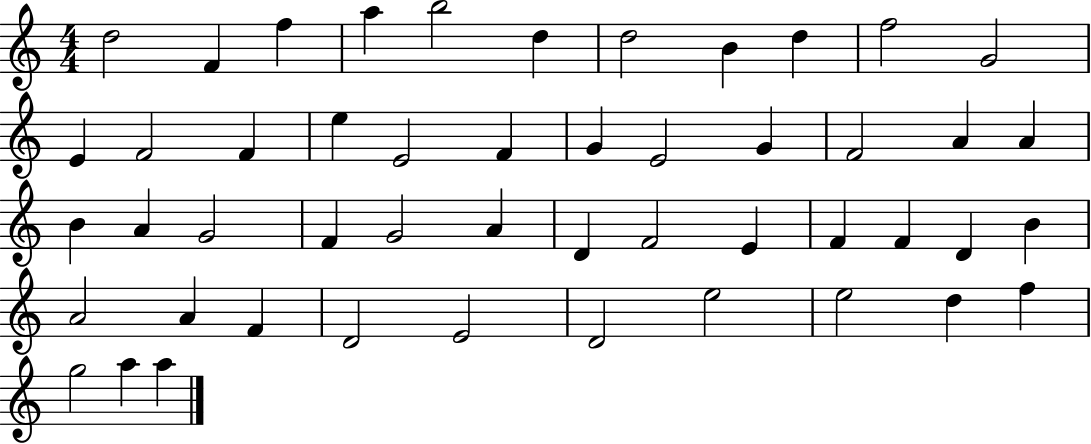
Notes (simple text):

D5/h F4/q F5/q A5/q B5/h D5/q D5/h B4/q D5/q F5/h G4/h E4/q F4/h F4/q E5/q E4/h F4/q G4/q E4/h G4/q F4/h A4/q A4/q B4/q A4/q G4/h F4/q G4/h A4/q D4/q F4/h E4/q F4/q F4/q D4/q B4/q A4/h A4/q F4/q D4/h E4/h D4/h E5/h E5/h D5/q F5/q G5/h A5/q A5/q